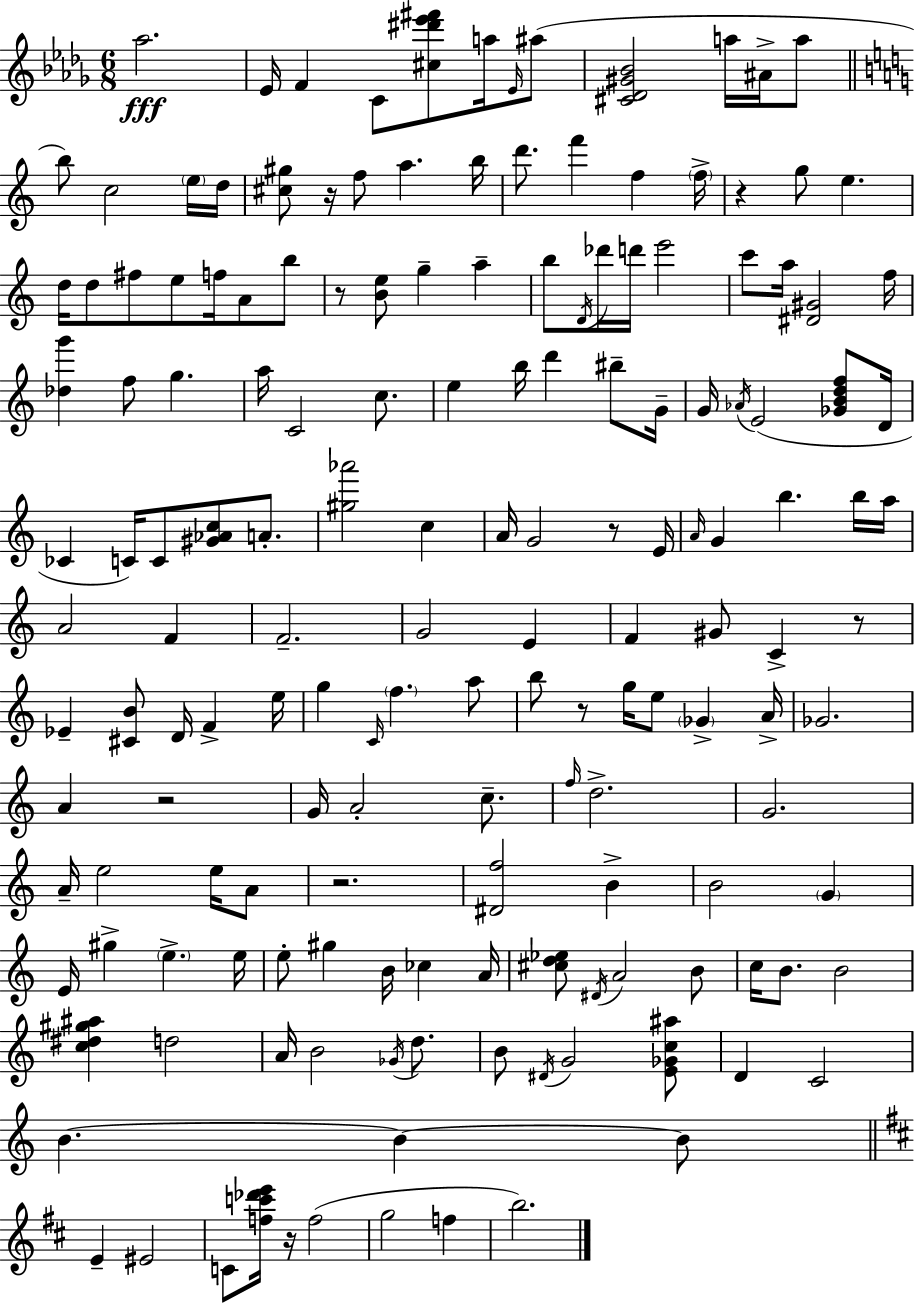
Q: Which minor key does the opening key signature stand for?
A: Bb minor